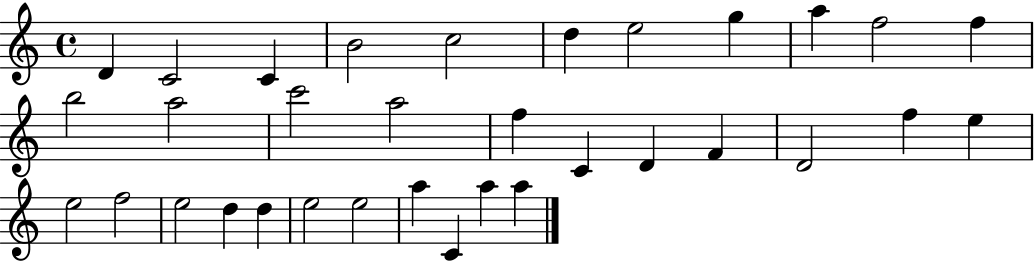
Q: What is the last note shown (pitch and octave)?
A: A5